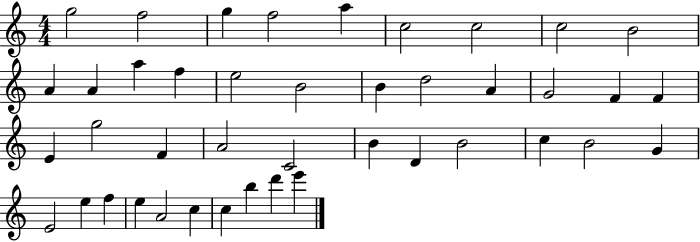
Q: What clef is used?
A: treble